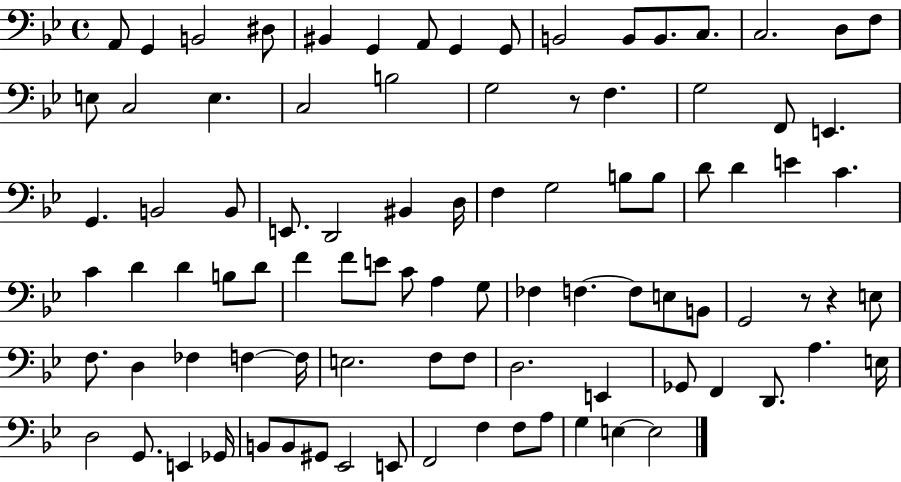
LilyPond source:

{
  \clef bass
  \time 4/4
  \defaultTimeSignature
  \key bes \major
  a,8 g,4 b,2 dis8 | bis,4 g,4 a,8 g,4 g,8 | b,2 b,8 b,8. c8. | c2. d8 f8 | \break e8 c2 e4. | c2 b2 | g2 r8 f4. | g2 f,8 e,4. | \break g,4. b,2 b,8 | e,8. d,2 bis,4 d16 | f4 g2 b8 b8 | d'8 d'4 e'4 c'4. | \break c'4 d'4 d'4 b8 d'8 | f'4 f'8 e'8 c'8 a4 g8 | fes4 f4.~ f8 e8 b,8 | g,2 r8 r4 e8 | \break f8. d4 fes4 f4~ f16 | e2. f8 f8 | d2. e,4 | ges,8 f,4 d,8. a4. e16 | \break d2 g,8. e,4 ges,16 | b,8 b,8 gis,8 ees,2 e,8 | f,2 f4 f8 a8 | g4 e4~ e2 | \break \bar "|."
}